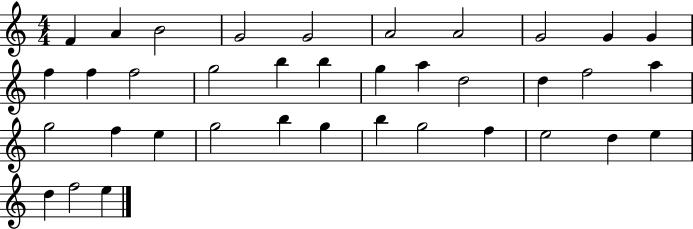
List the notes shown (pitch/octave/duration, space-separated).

F4/q A4/q B4/h G4/h G4/h A4/h A4/h G4/h G4/q G4/q F5/q F5/q F5/h G5/h B5/q B5/q G5/q A5/q D5/h D5/q F5/h A5/q G5/h F5/q E5/q G5/h B5/q G5/q B5/q G5/h F5/q E5/h D5/q E5/q D5/q F5/h E5/q